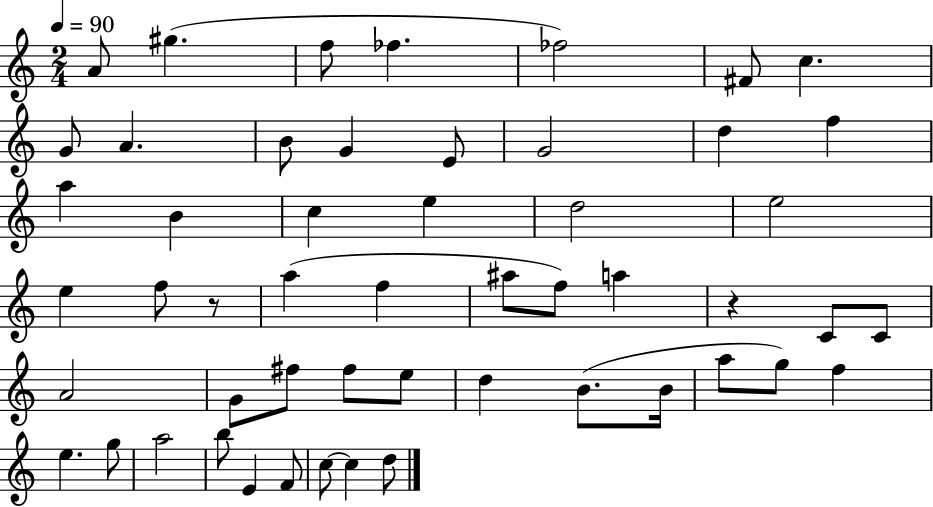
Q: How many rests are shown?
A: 2